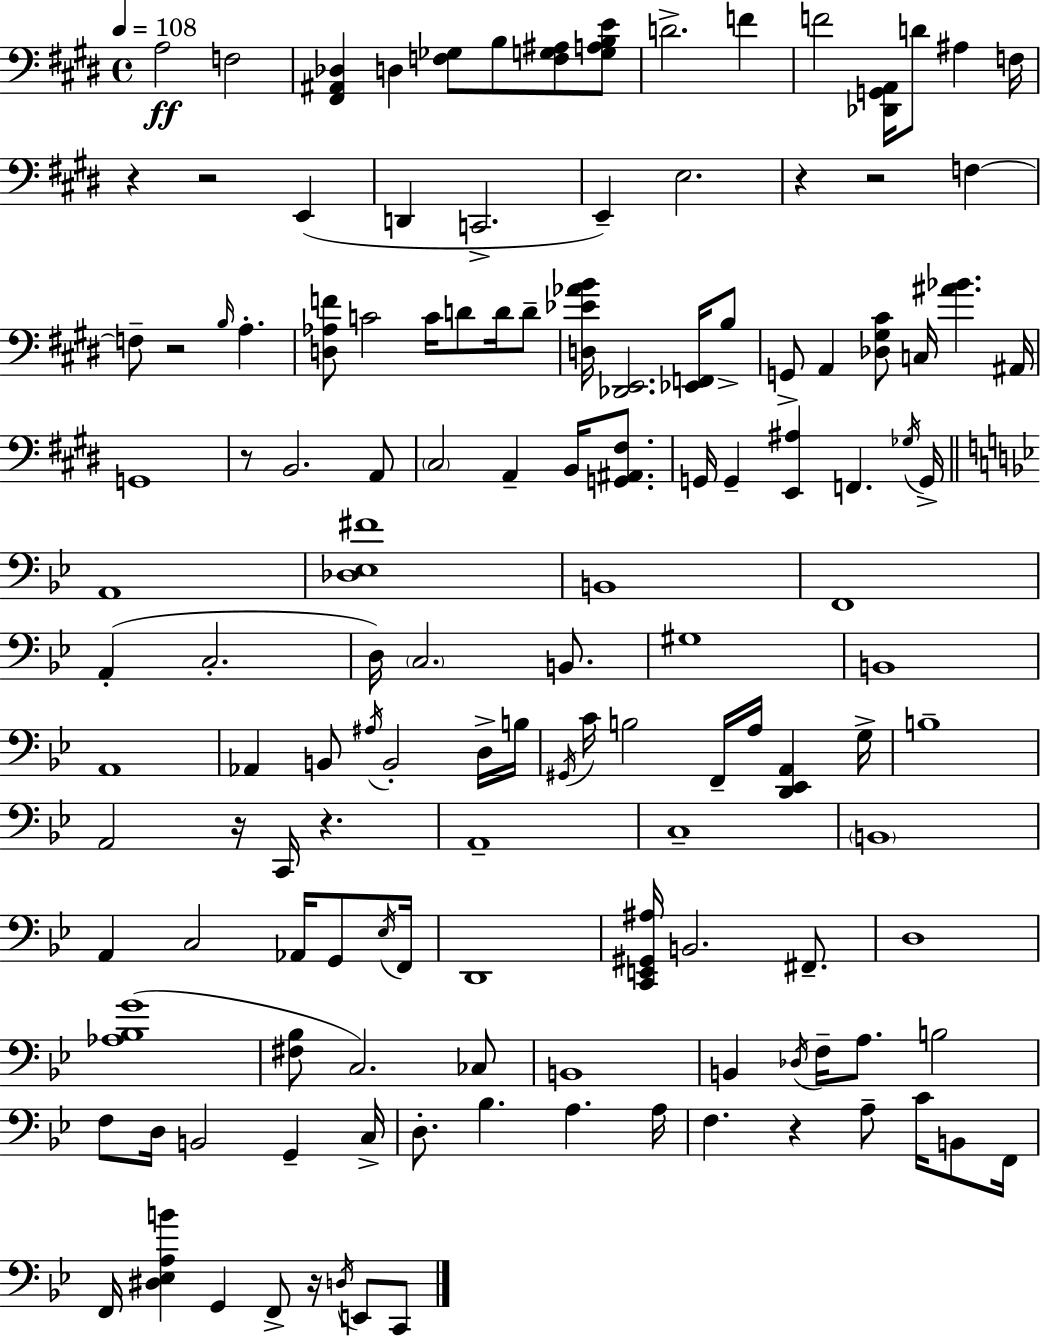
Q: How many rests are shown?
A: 10